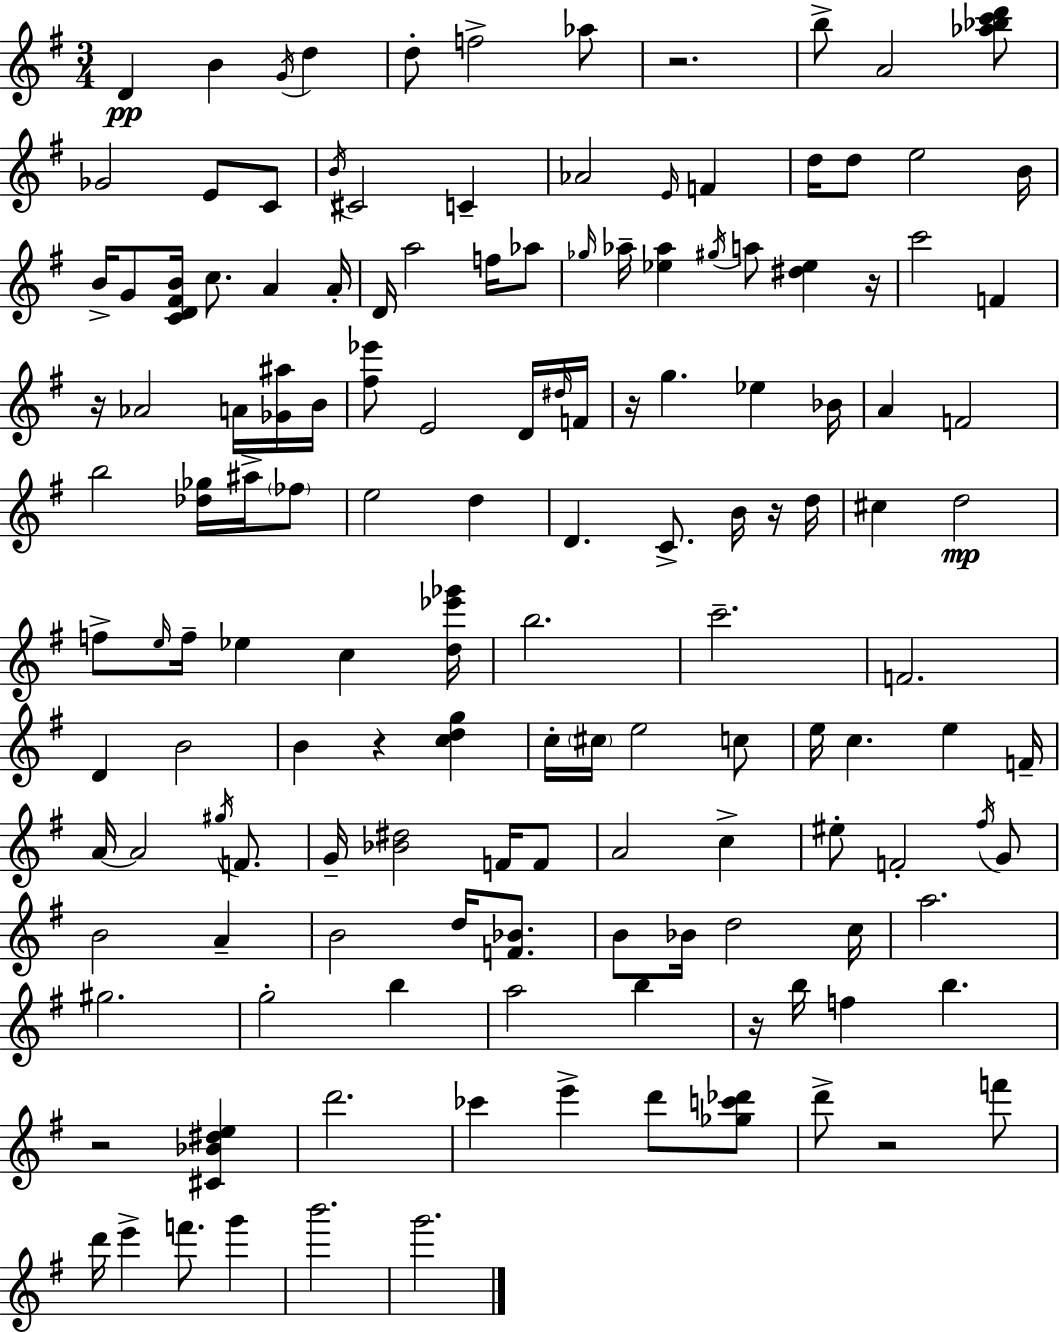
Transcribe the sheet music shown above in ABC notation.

X:1
T:
M:3/4
L:1/8
K:Em
!pp!D2 B2 {/G/2} d2 | .d !accent!=f4 _a | z6 | !accent!b A4 [_a_bc'd'] |
_G4 E C | {/B/2} ^C4 !tenuto!=C2 | _A4 {E/2} =F2 | d/2 d e4 B/2 |
!accent!B/2 G [CDFB]/2 c3/2 A2 .A/2 | D/2 a4 =f/2 _a | {_g/2} !tenuto!_a/2 [_e_a]2 {/^g/2} =a [^d_e]2 z/2 | c'4 =F2 |
z/2 _A4 =A/2 [_G^a]/2 B/2 | [f_e'] =E4 D/2 {^d/2} =F/2 | z/2 g3 _e2 _B/2 | A2 =F4 |
b4 [_d_g]/2 !accent!^a/2 _f | e4 d2 | D3 !accent!C3/2 B/2 z/2 d/2 | ^c2 !mp!d4 |
!accent!=f {e/2} !tenuto!=f/2 _e2 c2 [d_e'_g']/2 | b6 | !tenuto!c'6 | =F6 |
D2 B4 | B2 z2 [cdg]2 | .c/2 ^c/2 e4 =c | e/2 c3 e2 !tenuto!=F/2 |
A/2- A4 {/^g/2} =F3/2 | !tenuto!G/2 [_B^d]4 =F/2 =F | A4 !accent!c2 | .^e .=F4 {/^f/2} G |
B4 !tenuto!A2 | B4 d/2 [=F_B]3/2 | B _B/2 d4 c/2 | a6 |
^g6 | .g4 b2 | a4 b2 | z/2 b/2 =f2 b3 |
z4 [^C_B^de]2 | d'6 | _c'2 !accent!e'2 d' [_g=c'_d'] | !accent!d' z4 =f' |
d'/2 !accent!e'2 =f'3/2 g'2 | b'6 | g'6 |]